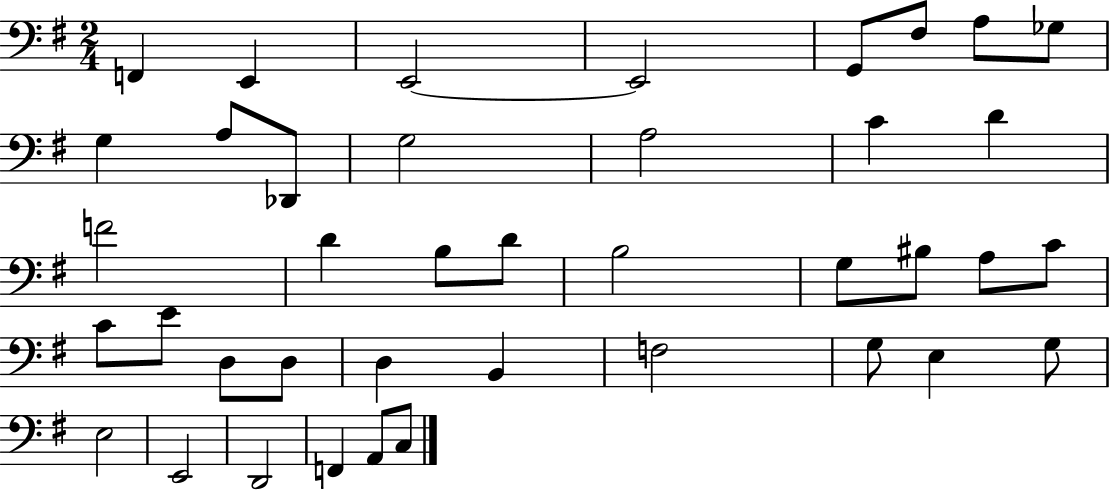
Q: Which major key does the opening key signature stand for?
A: G major